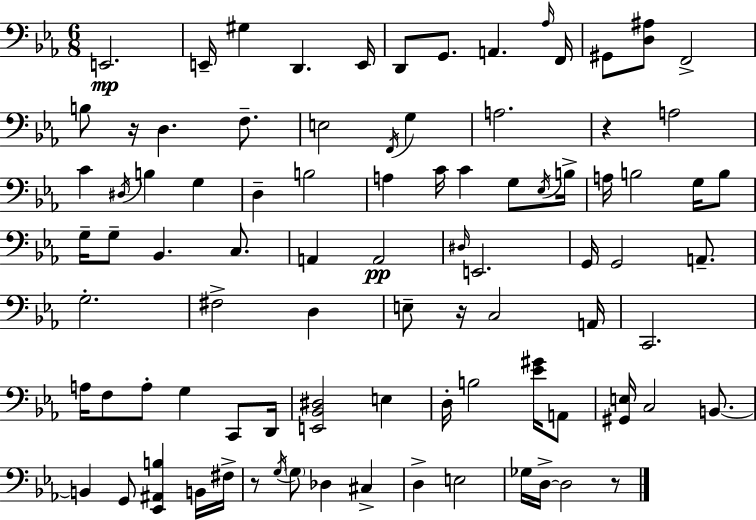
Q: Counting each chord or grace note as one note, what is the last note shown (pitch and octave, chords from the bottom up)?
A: D3